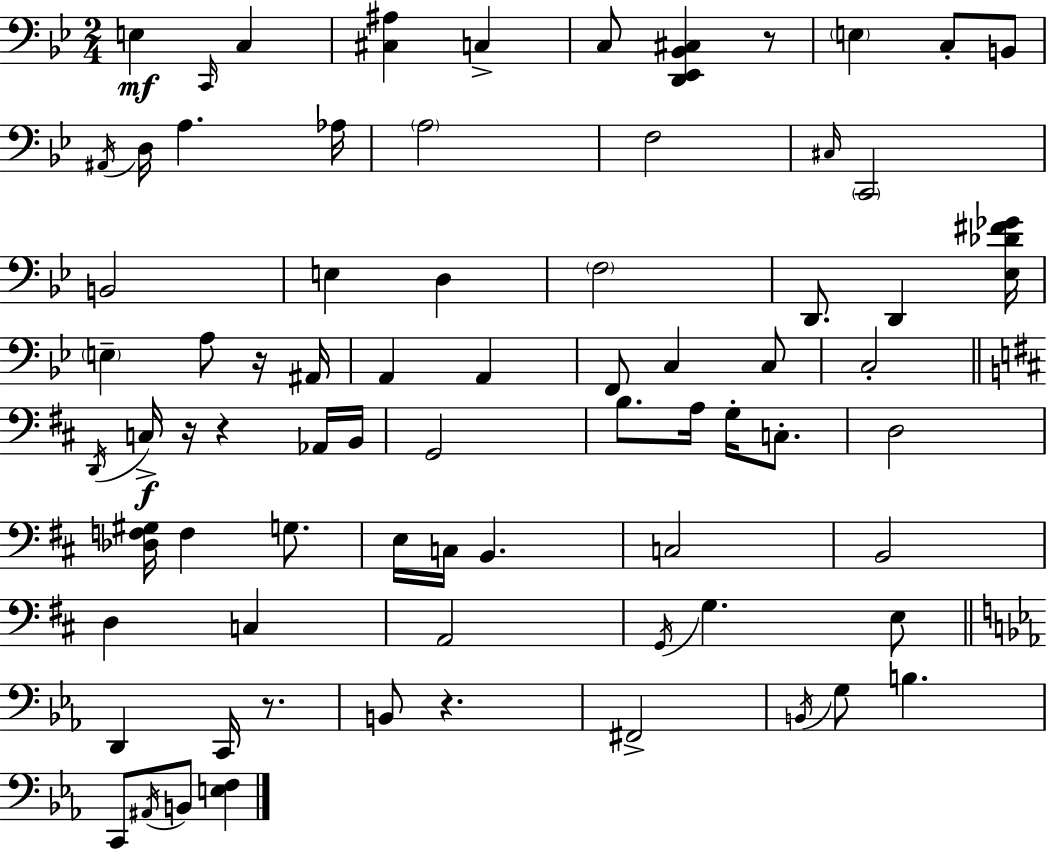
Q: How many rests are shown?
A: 6